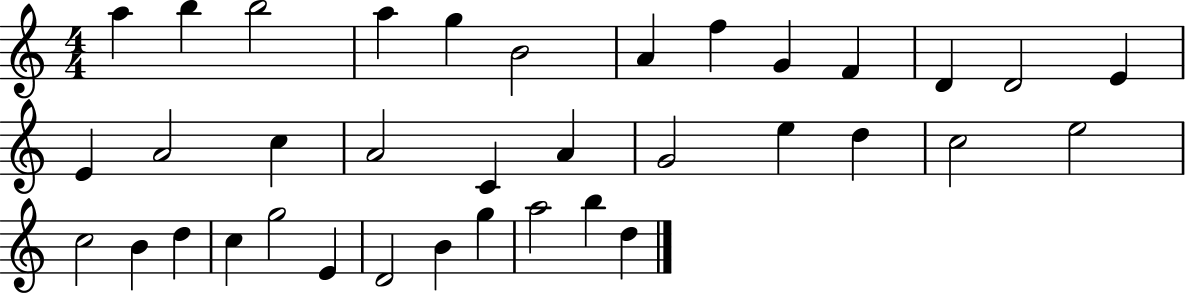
{
  \clef treble
  \numericTimeSignature
  \time 4/4
  \key c \major
  a''4 b''4 b''2 | a''4 g''4 b'2 | a'4 f''4 g'4 f'4 | d'4 d'2 e'4 | \break e'4 a'2 c''4 | a'2 c'4 a'4 | g'2 e''4 d''4 | c''2 e''2 | \break c''2 b'4 d''4 | c''4 g''2 e'4 | d'2 b'4 g''4 | a''2 b''4 d''4 | \break \bar "|."
}